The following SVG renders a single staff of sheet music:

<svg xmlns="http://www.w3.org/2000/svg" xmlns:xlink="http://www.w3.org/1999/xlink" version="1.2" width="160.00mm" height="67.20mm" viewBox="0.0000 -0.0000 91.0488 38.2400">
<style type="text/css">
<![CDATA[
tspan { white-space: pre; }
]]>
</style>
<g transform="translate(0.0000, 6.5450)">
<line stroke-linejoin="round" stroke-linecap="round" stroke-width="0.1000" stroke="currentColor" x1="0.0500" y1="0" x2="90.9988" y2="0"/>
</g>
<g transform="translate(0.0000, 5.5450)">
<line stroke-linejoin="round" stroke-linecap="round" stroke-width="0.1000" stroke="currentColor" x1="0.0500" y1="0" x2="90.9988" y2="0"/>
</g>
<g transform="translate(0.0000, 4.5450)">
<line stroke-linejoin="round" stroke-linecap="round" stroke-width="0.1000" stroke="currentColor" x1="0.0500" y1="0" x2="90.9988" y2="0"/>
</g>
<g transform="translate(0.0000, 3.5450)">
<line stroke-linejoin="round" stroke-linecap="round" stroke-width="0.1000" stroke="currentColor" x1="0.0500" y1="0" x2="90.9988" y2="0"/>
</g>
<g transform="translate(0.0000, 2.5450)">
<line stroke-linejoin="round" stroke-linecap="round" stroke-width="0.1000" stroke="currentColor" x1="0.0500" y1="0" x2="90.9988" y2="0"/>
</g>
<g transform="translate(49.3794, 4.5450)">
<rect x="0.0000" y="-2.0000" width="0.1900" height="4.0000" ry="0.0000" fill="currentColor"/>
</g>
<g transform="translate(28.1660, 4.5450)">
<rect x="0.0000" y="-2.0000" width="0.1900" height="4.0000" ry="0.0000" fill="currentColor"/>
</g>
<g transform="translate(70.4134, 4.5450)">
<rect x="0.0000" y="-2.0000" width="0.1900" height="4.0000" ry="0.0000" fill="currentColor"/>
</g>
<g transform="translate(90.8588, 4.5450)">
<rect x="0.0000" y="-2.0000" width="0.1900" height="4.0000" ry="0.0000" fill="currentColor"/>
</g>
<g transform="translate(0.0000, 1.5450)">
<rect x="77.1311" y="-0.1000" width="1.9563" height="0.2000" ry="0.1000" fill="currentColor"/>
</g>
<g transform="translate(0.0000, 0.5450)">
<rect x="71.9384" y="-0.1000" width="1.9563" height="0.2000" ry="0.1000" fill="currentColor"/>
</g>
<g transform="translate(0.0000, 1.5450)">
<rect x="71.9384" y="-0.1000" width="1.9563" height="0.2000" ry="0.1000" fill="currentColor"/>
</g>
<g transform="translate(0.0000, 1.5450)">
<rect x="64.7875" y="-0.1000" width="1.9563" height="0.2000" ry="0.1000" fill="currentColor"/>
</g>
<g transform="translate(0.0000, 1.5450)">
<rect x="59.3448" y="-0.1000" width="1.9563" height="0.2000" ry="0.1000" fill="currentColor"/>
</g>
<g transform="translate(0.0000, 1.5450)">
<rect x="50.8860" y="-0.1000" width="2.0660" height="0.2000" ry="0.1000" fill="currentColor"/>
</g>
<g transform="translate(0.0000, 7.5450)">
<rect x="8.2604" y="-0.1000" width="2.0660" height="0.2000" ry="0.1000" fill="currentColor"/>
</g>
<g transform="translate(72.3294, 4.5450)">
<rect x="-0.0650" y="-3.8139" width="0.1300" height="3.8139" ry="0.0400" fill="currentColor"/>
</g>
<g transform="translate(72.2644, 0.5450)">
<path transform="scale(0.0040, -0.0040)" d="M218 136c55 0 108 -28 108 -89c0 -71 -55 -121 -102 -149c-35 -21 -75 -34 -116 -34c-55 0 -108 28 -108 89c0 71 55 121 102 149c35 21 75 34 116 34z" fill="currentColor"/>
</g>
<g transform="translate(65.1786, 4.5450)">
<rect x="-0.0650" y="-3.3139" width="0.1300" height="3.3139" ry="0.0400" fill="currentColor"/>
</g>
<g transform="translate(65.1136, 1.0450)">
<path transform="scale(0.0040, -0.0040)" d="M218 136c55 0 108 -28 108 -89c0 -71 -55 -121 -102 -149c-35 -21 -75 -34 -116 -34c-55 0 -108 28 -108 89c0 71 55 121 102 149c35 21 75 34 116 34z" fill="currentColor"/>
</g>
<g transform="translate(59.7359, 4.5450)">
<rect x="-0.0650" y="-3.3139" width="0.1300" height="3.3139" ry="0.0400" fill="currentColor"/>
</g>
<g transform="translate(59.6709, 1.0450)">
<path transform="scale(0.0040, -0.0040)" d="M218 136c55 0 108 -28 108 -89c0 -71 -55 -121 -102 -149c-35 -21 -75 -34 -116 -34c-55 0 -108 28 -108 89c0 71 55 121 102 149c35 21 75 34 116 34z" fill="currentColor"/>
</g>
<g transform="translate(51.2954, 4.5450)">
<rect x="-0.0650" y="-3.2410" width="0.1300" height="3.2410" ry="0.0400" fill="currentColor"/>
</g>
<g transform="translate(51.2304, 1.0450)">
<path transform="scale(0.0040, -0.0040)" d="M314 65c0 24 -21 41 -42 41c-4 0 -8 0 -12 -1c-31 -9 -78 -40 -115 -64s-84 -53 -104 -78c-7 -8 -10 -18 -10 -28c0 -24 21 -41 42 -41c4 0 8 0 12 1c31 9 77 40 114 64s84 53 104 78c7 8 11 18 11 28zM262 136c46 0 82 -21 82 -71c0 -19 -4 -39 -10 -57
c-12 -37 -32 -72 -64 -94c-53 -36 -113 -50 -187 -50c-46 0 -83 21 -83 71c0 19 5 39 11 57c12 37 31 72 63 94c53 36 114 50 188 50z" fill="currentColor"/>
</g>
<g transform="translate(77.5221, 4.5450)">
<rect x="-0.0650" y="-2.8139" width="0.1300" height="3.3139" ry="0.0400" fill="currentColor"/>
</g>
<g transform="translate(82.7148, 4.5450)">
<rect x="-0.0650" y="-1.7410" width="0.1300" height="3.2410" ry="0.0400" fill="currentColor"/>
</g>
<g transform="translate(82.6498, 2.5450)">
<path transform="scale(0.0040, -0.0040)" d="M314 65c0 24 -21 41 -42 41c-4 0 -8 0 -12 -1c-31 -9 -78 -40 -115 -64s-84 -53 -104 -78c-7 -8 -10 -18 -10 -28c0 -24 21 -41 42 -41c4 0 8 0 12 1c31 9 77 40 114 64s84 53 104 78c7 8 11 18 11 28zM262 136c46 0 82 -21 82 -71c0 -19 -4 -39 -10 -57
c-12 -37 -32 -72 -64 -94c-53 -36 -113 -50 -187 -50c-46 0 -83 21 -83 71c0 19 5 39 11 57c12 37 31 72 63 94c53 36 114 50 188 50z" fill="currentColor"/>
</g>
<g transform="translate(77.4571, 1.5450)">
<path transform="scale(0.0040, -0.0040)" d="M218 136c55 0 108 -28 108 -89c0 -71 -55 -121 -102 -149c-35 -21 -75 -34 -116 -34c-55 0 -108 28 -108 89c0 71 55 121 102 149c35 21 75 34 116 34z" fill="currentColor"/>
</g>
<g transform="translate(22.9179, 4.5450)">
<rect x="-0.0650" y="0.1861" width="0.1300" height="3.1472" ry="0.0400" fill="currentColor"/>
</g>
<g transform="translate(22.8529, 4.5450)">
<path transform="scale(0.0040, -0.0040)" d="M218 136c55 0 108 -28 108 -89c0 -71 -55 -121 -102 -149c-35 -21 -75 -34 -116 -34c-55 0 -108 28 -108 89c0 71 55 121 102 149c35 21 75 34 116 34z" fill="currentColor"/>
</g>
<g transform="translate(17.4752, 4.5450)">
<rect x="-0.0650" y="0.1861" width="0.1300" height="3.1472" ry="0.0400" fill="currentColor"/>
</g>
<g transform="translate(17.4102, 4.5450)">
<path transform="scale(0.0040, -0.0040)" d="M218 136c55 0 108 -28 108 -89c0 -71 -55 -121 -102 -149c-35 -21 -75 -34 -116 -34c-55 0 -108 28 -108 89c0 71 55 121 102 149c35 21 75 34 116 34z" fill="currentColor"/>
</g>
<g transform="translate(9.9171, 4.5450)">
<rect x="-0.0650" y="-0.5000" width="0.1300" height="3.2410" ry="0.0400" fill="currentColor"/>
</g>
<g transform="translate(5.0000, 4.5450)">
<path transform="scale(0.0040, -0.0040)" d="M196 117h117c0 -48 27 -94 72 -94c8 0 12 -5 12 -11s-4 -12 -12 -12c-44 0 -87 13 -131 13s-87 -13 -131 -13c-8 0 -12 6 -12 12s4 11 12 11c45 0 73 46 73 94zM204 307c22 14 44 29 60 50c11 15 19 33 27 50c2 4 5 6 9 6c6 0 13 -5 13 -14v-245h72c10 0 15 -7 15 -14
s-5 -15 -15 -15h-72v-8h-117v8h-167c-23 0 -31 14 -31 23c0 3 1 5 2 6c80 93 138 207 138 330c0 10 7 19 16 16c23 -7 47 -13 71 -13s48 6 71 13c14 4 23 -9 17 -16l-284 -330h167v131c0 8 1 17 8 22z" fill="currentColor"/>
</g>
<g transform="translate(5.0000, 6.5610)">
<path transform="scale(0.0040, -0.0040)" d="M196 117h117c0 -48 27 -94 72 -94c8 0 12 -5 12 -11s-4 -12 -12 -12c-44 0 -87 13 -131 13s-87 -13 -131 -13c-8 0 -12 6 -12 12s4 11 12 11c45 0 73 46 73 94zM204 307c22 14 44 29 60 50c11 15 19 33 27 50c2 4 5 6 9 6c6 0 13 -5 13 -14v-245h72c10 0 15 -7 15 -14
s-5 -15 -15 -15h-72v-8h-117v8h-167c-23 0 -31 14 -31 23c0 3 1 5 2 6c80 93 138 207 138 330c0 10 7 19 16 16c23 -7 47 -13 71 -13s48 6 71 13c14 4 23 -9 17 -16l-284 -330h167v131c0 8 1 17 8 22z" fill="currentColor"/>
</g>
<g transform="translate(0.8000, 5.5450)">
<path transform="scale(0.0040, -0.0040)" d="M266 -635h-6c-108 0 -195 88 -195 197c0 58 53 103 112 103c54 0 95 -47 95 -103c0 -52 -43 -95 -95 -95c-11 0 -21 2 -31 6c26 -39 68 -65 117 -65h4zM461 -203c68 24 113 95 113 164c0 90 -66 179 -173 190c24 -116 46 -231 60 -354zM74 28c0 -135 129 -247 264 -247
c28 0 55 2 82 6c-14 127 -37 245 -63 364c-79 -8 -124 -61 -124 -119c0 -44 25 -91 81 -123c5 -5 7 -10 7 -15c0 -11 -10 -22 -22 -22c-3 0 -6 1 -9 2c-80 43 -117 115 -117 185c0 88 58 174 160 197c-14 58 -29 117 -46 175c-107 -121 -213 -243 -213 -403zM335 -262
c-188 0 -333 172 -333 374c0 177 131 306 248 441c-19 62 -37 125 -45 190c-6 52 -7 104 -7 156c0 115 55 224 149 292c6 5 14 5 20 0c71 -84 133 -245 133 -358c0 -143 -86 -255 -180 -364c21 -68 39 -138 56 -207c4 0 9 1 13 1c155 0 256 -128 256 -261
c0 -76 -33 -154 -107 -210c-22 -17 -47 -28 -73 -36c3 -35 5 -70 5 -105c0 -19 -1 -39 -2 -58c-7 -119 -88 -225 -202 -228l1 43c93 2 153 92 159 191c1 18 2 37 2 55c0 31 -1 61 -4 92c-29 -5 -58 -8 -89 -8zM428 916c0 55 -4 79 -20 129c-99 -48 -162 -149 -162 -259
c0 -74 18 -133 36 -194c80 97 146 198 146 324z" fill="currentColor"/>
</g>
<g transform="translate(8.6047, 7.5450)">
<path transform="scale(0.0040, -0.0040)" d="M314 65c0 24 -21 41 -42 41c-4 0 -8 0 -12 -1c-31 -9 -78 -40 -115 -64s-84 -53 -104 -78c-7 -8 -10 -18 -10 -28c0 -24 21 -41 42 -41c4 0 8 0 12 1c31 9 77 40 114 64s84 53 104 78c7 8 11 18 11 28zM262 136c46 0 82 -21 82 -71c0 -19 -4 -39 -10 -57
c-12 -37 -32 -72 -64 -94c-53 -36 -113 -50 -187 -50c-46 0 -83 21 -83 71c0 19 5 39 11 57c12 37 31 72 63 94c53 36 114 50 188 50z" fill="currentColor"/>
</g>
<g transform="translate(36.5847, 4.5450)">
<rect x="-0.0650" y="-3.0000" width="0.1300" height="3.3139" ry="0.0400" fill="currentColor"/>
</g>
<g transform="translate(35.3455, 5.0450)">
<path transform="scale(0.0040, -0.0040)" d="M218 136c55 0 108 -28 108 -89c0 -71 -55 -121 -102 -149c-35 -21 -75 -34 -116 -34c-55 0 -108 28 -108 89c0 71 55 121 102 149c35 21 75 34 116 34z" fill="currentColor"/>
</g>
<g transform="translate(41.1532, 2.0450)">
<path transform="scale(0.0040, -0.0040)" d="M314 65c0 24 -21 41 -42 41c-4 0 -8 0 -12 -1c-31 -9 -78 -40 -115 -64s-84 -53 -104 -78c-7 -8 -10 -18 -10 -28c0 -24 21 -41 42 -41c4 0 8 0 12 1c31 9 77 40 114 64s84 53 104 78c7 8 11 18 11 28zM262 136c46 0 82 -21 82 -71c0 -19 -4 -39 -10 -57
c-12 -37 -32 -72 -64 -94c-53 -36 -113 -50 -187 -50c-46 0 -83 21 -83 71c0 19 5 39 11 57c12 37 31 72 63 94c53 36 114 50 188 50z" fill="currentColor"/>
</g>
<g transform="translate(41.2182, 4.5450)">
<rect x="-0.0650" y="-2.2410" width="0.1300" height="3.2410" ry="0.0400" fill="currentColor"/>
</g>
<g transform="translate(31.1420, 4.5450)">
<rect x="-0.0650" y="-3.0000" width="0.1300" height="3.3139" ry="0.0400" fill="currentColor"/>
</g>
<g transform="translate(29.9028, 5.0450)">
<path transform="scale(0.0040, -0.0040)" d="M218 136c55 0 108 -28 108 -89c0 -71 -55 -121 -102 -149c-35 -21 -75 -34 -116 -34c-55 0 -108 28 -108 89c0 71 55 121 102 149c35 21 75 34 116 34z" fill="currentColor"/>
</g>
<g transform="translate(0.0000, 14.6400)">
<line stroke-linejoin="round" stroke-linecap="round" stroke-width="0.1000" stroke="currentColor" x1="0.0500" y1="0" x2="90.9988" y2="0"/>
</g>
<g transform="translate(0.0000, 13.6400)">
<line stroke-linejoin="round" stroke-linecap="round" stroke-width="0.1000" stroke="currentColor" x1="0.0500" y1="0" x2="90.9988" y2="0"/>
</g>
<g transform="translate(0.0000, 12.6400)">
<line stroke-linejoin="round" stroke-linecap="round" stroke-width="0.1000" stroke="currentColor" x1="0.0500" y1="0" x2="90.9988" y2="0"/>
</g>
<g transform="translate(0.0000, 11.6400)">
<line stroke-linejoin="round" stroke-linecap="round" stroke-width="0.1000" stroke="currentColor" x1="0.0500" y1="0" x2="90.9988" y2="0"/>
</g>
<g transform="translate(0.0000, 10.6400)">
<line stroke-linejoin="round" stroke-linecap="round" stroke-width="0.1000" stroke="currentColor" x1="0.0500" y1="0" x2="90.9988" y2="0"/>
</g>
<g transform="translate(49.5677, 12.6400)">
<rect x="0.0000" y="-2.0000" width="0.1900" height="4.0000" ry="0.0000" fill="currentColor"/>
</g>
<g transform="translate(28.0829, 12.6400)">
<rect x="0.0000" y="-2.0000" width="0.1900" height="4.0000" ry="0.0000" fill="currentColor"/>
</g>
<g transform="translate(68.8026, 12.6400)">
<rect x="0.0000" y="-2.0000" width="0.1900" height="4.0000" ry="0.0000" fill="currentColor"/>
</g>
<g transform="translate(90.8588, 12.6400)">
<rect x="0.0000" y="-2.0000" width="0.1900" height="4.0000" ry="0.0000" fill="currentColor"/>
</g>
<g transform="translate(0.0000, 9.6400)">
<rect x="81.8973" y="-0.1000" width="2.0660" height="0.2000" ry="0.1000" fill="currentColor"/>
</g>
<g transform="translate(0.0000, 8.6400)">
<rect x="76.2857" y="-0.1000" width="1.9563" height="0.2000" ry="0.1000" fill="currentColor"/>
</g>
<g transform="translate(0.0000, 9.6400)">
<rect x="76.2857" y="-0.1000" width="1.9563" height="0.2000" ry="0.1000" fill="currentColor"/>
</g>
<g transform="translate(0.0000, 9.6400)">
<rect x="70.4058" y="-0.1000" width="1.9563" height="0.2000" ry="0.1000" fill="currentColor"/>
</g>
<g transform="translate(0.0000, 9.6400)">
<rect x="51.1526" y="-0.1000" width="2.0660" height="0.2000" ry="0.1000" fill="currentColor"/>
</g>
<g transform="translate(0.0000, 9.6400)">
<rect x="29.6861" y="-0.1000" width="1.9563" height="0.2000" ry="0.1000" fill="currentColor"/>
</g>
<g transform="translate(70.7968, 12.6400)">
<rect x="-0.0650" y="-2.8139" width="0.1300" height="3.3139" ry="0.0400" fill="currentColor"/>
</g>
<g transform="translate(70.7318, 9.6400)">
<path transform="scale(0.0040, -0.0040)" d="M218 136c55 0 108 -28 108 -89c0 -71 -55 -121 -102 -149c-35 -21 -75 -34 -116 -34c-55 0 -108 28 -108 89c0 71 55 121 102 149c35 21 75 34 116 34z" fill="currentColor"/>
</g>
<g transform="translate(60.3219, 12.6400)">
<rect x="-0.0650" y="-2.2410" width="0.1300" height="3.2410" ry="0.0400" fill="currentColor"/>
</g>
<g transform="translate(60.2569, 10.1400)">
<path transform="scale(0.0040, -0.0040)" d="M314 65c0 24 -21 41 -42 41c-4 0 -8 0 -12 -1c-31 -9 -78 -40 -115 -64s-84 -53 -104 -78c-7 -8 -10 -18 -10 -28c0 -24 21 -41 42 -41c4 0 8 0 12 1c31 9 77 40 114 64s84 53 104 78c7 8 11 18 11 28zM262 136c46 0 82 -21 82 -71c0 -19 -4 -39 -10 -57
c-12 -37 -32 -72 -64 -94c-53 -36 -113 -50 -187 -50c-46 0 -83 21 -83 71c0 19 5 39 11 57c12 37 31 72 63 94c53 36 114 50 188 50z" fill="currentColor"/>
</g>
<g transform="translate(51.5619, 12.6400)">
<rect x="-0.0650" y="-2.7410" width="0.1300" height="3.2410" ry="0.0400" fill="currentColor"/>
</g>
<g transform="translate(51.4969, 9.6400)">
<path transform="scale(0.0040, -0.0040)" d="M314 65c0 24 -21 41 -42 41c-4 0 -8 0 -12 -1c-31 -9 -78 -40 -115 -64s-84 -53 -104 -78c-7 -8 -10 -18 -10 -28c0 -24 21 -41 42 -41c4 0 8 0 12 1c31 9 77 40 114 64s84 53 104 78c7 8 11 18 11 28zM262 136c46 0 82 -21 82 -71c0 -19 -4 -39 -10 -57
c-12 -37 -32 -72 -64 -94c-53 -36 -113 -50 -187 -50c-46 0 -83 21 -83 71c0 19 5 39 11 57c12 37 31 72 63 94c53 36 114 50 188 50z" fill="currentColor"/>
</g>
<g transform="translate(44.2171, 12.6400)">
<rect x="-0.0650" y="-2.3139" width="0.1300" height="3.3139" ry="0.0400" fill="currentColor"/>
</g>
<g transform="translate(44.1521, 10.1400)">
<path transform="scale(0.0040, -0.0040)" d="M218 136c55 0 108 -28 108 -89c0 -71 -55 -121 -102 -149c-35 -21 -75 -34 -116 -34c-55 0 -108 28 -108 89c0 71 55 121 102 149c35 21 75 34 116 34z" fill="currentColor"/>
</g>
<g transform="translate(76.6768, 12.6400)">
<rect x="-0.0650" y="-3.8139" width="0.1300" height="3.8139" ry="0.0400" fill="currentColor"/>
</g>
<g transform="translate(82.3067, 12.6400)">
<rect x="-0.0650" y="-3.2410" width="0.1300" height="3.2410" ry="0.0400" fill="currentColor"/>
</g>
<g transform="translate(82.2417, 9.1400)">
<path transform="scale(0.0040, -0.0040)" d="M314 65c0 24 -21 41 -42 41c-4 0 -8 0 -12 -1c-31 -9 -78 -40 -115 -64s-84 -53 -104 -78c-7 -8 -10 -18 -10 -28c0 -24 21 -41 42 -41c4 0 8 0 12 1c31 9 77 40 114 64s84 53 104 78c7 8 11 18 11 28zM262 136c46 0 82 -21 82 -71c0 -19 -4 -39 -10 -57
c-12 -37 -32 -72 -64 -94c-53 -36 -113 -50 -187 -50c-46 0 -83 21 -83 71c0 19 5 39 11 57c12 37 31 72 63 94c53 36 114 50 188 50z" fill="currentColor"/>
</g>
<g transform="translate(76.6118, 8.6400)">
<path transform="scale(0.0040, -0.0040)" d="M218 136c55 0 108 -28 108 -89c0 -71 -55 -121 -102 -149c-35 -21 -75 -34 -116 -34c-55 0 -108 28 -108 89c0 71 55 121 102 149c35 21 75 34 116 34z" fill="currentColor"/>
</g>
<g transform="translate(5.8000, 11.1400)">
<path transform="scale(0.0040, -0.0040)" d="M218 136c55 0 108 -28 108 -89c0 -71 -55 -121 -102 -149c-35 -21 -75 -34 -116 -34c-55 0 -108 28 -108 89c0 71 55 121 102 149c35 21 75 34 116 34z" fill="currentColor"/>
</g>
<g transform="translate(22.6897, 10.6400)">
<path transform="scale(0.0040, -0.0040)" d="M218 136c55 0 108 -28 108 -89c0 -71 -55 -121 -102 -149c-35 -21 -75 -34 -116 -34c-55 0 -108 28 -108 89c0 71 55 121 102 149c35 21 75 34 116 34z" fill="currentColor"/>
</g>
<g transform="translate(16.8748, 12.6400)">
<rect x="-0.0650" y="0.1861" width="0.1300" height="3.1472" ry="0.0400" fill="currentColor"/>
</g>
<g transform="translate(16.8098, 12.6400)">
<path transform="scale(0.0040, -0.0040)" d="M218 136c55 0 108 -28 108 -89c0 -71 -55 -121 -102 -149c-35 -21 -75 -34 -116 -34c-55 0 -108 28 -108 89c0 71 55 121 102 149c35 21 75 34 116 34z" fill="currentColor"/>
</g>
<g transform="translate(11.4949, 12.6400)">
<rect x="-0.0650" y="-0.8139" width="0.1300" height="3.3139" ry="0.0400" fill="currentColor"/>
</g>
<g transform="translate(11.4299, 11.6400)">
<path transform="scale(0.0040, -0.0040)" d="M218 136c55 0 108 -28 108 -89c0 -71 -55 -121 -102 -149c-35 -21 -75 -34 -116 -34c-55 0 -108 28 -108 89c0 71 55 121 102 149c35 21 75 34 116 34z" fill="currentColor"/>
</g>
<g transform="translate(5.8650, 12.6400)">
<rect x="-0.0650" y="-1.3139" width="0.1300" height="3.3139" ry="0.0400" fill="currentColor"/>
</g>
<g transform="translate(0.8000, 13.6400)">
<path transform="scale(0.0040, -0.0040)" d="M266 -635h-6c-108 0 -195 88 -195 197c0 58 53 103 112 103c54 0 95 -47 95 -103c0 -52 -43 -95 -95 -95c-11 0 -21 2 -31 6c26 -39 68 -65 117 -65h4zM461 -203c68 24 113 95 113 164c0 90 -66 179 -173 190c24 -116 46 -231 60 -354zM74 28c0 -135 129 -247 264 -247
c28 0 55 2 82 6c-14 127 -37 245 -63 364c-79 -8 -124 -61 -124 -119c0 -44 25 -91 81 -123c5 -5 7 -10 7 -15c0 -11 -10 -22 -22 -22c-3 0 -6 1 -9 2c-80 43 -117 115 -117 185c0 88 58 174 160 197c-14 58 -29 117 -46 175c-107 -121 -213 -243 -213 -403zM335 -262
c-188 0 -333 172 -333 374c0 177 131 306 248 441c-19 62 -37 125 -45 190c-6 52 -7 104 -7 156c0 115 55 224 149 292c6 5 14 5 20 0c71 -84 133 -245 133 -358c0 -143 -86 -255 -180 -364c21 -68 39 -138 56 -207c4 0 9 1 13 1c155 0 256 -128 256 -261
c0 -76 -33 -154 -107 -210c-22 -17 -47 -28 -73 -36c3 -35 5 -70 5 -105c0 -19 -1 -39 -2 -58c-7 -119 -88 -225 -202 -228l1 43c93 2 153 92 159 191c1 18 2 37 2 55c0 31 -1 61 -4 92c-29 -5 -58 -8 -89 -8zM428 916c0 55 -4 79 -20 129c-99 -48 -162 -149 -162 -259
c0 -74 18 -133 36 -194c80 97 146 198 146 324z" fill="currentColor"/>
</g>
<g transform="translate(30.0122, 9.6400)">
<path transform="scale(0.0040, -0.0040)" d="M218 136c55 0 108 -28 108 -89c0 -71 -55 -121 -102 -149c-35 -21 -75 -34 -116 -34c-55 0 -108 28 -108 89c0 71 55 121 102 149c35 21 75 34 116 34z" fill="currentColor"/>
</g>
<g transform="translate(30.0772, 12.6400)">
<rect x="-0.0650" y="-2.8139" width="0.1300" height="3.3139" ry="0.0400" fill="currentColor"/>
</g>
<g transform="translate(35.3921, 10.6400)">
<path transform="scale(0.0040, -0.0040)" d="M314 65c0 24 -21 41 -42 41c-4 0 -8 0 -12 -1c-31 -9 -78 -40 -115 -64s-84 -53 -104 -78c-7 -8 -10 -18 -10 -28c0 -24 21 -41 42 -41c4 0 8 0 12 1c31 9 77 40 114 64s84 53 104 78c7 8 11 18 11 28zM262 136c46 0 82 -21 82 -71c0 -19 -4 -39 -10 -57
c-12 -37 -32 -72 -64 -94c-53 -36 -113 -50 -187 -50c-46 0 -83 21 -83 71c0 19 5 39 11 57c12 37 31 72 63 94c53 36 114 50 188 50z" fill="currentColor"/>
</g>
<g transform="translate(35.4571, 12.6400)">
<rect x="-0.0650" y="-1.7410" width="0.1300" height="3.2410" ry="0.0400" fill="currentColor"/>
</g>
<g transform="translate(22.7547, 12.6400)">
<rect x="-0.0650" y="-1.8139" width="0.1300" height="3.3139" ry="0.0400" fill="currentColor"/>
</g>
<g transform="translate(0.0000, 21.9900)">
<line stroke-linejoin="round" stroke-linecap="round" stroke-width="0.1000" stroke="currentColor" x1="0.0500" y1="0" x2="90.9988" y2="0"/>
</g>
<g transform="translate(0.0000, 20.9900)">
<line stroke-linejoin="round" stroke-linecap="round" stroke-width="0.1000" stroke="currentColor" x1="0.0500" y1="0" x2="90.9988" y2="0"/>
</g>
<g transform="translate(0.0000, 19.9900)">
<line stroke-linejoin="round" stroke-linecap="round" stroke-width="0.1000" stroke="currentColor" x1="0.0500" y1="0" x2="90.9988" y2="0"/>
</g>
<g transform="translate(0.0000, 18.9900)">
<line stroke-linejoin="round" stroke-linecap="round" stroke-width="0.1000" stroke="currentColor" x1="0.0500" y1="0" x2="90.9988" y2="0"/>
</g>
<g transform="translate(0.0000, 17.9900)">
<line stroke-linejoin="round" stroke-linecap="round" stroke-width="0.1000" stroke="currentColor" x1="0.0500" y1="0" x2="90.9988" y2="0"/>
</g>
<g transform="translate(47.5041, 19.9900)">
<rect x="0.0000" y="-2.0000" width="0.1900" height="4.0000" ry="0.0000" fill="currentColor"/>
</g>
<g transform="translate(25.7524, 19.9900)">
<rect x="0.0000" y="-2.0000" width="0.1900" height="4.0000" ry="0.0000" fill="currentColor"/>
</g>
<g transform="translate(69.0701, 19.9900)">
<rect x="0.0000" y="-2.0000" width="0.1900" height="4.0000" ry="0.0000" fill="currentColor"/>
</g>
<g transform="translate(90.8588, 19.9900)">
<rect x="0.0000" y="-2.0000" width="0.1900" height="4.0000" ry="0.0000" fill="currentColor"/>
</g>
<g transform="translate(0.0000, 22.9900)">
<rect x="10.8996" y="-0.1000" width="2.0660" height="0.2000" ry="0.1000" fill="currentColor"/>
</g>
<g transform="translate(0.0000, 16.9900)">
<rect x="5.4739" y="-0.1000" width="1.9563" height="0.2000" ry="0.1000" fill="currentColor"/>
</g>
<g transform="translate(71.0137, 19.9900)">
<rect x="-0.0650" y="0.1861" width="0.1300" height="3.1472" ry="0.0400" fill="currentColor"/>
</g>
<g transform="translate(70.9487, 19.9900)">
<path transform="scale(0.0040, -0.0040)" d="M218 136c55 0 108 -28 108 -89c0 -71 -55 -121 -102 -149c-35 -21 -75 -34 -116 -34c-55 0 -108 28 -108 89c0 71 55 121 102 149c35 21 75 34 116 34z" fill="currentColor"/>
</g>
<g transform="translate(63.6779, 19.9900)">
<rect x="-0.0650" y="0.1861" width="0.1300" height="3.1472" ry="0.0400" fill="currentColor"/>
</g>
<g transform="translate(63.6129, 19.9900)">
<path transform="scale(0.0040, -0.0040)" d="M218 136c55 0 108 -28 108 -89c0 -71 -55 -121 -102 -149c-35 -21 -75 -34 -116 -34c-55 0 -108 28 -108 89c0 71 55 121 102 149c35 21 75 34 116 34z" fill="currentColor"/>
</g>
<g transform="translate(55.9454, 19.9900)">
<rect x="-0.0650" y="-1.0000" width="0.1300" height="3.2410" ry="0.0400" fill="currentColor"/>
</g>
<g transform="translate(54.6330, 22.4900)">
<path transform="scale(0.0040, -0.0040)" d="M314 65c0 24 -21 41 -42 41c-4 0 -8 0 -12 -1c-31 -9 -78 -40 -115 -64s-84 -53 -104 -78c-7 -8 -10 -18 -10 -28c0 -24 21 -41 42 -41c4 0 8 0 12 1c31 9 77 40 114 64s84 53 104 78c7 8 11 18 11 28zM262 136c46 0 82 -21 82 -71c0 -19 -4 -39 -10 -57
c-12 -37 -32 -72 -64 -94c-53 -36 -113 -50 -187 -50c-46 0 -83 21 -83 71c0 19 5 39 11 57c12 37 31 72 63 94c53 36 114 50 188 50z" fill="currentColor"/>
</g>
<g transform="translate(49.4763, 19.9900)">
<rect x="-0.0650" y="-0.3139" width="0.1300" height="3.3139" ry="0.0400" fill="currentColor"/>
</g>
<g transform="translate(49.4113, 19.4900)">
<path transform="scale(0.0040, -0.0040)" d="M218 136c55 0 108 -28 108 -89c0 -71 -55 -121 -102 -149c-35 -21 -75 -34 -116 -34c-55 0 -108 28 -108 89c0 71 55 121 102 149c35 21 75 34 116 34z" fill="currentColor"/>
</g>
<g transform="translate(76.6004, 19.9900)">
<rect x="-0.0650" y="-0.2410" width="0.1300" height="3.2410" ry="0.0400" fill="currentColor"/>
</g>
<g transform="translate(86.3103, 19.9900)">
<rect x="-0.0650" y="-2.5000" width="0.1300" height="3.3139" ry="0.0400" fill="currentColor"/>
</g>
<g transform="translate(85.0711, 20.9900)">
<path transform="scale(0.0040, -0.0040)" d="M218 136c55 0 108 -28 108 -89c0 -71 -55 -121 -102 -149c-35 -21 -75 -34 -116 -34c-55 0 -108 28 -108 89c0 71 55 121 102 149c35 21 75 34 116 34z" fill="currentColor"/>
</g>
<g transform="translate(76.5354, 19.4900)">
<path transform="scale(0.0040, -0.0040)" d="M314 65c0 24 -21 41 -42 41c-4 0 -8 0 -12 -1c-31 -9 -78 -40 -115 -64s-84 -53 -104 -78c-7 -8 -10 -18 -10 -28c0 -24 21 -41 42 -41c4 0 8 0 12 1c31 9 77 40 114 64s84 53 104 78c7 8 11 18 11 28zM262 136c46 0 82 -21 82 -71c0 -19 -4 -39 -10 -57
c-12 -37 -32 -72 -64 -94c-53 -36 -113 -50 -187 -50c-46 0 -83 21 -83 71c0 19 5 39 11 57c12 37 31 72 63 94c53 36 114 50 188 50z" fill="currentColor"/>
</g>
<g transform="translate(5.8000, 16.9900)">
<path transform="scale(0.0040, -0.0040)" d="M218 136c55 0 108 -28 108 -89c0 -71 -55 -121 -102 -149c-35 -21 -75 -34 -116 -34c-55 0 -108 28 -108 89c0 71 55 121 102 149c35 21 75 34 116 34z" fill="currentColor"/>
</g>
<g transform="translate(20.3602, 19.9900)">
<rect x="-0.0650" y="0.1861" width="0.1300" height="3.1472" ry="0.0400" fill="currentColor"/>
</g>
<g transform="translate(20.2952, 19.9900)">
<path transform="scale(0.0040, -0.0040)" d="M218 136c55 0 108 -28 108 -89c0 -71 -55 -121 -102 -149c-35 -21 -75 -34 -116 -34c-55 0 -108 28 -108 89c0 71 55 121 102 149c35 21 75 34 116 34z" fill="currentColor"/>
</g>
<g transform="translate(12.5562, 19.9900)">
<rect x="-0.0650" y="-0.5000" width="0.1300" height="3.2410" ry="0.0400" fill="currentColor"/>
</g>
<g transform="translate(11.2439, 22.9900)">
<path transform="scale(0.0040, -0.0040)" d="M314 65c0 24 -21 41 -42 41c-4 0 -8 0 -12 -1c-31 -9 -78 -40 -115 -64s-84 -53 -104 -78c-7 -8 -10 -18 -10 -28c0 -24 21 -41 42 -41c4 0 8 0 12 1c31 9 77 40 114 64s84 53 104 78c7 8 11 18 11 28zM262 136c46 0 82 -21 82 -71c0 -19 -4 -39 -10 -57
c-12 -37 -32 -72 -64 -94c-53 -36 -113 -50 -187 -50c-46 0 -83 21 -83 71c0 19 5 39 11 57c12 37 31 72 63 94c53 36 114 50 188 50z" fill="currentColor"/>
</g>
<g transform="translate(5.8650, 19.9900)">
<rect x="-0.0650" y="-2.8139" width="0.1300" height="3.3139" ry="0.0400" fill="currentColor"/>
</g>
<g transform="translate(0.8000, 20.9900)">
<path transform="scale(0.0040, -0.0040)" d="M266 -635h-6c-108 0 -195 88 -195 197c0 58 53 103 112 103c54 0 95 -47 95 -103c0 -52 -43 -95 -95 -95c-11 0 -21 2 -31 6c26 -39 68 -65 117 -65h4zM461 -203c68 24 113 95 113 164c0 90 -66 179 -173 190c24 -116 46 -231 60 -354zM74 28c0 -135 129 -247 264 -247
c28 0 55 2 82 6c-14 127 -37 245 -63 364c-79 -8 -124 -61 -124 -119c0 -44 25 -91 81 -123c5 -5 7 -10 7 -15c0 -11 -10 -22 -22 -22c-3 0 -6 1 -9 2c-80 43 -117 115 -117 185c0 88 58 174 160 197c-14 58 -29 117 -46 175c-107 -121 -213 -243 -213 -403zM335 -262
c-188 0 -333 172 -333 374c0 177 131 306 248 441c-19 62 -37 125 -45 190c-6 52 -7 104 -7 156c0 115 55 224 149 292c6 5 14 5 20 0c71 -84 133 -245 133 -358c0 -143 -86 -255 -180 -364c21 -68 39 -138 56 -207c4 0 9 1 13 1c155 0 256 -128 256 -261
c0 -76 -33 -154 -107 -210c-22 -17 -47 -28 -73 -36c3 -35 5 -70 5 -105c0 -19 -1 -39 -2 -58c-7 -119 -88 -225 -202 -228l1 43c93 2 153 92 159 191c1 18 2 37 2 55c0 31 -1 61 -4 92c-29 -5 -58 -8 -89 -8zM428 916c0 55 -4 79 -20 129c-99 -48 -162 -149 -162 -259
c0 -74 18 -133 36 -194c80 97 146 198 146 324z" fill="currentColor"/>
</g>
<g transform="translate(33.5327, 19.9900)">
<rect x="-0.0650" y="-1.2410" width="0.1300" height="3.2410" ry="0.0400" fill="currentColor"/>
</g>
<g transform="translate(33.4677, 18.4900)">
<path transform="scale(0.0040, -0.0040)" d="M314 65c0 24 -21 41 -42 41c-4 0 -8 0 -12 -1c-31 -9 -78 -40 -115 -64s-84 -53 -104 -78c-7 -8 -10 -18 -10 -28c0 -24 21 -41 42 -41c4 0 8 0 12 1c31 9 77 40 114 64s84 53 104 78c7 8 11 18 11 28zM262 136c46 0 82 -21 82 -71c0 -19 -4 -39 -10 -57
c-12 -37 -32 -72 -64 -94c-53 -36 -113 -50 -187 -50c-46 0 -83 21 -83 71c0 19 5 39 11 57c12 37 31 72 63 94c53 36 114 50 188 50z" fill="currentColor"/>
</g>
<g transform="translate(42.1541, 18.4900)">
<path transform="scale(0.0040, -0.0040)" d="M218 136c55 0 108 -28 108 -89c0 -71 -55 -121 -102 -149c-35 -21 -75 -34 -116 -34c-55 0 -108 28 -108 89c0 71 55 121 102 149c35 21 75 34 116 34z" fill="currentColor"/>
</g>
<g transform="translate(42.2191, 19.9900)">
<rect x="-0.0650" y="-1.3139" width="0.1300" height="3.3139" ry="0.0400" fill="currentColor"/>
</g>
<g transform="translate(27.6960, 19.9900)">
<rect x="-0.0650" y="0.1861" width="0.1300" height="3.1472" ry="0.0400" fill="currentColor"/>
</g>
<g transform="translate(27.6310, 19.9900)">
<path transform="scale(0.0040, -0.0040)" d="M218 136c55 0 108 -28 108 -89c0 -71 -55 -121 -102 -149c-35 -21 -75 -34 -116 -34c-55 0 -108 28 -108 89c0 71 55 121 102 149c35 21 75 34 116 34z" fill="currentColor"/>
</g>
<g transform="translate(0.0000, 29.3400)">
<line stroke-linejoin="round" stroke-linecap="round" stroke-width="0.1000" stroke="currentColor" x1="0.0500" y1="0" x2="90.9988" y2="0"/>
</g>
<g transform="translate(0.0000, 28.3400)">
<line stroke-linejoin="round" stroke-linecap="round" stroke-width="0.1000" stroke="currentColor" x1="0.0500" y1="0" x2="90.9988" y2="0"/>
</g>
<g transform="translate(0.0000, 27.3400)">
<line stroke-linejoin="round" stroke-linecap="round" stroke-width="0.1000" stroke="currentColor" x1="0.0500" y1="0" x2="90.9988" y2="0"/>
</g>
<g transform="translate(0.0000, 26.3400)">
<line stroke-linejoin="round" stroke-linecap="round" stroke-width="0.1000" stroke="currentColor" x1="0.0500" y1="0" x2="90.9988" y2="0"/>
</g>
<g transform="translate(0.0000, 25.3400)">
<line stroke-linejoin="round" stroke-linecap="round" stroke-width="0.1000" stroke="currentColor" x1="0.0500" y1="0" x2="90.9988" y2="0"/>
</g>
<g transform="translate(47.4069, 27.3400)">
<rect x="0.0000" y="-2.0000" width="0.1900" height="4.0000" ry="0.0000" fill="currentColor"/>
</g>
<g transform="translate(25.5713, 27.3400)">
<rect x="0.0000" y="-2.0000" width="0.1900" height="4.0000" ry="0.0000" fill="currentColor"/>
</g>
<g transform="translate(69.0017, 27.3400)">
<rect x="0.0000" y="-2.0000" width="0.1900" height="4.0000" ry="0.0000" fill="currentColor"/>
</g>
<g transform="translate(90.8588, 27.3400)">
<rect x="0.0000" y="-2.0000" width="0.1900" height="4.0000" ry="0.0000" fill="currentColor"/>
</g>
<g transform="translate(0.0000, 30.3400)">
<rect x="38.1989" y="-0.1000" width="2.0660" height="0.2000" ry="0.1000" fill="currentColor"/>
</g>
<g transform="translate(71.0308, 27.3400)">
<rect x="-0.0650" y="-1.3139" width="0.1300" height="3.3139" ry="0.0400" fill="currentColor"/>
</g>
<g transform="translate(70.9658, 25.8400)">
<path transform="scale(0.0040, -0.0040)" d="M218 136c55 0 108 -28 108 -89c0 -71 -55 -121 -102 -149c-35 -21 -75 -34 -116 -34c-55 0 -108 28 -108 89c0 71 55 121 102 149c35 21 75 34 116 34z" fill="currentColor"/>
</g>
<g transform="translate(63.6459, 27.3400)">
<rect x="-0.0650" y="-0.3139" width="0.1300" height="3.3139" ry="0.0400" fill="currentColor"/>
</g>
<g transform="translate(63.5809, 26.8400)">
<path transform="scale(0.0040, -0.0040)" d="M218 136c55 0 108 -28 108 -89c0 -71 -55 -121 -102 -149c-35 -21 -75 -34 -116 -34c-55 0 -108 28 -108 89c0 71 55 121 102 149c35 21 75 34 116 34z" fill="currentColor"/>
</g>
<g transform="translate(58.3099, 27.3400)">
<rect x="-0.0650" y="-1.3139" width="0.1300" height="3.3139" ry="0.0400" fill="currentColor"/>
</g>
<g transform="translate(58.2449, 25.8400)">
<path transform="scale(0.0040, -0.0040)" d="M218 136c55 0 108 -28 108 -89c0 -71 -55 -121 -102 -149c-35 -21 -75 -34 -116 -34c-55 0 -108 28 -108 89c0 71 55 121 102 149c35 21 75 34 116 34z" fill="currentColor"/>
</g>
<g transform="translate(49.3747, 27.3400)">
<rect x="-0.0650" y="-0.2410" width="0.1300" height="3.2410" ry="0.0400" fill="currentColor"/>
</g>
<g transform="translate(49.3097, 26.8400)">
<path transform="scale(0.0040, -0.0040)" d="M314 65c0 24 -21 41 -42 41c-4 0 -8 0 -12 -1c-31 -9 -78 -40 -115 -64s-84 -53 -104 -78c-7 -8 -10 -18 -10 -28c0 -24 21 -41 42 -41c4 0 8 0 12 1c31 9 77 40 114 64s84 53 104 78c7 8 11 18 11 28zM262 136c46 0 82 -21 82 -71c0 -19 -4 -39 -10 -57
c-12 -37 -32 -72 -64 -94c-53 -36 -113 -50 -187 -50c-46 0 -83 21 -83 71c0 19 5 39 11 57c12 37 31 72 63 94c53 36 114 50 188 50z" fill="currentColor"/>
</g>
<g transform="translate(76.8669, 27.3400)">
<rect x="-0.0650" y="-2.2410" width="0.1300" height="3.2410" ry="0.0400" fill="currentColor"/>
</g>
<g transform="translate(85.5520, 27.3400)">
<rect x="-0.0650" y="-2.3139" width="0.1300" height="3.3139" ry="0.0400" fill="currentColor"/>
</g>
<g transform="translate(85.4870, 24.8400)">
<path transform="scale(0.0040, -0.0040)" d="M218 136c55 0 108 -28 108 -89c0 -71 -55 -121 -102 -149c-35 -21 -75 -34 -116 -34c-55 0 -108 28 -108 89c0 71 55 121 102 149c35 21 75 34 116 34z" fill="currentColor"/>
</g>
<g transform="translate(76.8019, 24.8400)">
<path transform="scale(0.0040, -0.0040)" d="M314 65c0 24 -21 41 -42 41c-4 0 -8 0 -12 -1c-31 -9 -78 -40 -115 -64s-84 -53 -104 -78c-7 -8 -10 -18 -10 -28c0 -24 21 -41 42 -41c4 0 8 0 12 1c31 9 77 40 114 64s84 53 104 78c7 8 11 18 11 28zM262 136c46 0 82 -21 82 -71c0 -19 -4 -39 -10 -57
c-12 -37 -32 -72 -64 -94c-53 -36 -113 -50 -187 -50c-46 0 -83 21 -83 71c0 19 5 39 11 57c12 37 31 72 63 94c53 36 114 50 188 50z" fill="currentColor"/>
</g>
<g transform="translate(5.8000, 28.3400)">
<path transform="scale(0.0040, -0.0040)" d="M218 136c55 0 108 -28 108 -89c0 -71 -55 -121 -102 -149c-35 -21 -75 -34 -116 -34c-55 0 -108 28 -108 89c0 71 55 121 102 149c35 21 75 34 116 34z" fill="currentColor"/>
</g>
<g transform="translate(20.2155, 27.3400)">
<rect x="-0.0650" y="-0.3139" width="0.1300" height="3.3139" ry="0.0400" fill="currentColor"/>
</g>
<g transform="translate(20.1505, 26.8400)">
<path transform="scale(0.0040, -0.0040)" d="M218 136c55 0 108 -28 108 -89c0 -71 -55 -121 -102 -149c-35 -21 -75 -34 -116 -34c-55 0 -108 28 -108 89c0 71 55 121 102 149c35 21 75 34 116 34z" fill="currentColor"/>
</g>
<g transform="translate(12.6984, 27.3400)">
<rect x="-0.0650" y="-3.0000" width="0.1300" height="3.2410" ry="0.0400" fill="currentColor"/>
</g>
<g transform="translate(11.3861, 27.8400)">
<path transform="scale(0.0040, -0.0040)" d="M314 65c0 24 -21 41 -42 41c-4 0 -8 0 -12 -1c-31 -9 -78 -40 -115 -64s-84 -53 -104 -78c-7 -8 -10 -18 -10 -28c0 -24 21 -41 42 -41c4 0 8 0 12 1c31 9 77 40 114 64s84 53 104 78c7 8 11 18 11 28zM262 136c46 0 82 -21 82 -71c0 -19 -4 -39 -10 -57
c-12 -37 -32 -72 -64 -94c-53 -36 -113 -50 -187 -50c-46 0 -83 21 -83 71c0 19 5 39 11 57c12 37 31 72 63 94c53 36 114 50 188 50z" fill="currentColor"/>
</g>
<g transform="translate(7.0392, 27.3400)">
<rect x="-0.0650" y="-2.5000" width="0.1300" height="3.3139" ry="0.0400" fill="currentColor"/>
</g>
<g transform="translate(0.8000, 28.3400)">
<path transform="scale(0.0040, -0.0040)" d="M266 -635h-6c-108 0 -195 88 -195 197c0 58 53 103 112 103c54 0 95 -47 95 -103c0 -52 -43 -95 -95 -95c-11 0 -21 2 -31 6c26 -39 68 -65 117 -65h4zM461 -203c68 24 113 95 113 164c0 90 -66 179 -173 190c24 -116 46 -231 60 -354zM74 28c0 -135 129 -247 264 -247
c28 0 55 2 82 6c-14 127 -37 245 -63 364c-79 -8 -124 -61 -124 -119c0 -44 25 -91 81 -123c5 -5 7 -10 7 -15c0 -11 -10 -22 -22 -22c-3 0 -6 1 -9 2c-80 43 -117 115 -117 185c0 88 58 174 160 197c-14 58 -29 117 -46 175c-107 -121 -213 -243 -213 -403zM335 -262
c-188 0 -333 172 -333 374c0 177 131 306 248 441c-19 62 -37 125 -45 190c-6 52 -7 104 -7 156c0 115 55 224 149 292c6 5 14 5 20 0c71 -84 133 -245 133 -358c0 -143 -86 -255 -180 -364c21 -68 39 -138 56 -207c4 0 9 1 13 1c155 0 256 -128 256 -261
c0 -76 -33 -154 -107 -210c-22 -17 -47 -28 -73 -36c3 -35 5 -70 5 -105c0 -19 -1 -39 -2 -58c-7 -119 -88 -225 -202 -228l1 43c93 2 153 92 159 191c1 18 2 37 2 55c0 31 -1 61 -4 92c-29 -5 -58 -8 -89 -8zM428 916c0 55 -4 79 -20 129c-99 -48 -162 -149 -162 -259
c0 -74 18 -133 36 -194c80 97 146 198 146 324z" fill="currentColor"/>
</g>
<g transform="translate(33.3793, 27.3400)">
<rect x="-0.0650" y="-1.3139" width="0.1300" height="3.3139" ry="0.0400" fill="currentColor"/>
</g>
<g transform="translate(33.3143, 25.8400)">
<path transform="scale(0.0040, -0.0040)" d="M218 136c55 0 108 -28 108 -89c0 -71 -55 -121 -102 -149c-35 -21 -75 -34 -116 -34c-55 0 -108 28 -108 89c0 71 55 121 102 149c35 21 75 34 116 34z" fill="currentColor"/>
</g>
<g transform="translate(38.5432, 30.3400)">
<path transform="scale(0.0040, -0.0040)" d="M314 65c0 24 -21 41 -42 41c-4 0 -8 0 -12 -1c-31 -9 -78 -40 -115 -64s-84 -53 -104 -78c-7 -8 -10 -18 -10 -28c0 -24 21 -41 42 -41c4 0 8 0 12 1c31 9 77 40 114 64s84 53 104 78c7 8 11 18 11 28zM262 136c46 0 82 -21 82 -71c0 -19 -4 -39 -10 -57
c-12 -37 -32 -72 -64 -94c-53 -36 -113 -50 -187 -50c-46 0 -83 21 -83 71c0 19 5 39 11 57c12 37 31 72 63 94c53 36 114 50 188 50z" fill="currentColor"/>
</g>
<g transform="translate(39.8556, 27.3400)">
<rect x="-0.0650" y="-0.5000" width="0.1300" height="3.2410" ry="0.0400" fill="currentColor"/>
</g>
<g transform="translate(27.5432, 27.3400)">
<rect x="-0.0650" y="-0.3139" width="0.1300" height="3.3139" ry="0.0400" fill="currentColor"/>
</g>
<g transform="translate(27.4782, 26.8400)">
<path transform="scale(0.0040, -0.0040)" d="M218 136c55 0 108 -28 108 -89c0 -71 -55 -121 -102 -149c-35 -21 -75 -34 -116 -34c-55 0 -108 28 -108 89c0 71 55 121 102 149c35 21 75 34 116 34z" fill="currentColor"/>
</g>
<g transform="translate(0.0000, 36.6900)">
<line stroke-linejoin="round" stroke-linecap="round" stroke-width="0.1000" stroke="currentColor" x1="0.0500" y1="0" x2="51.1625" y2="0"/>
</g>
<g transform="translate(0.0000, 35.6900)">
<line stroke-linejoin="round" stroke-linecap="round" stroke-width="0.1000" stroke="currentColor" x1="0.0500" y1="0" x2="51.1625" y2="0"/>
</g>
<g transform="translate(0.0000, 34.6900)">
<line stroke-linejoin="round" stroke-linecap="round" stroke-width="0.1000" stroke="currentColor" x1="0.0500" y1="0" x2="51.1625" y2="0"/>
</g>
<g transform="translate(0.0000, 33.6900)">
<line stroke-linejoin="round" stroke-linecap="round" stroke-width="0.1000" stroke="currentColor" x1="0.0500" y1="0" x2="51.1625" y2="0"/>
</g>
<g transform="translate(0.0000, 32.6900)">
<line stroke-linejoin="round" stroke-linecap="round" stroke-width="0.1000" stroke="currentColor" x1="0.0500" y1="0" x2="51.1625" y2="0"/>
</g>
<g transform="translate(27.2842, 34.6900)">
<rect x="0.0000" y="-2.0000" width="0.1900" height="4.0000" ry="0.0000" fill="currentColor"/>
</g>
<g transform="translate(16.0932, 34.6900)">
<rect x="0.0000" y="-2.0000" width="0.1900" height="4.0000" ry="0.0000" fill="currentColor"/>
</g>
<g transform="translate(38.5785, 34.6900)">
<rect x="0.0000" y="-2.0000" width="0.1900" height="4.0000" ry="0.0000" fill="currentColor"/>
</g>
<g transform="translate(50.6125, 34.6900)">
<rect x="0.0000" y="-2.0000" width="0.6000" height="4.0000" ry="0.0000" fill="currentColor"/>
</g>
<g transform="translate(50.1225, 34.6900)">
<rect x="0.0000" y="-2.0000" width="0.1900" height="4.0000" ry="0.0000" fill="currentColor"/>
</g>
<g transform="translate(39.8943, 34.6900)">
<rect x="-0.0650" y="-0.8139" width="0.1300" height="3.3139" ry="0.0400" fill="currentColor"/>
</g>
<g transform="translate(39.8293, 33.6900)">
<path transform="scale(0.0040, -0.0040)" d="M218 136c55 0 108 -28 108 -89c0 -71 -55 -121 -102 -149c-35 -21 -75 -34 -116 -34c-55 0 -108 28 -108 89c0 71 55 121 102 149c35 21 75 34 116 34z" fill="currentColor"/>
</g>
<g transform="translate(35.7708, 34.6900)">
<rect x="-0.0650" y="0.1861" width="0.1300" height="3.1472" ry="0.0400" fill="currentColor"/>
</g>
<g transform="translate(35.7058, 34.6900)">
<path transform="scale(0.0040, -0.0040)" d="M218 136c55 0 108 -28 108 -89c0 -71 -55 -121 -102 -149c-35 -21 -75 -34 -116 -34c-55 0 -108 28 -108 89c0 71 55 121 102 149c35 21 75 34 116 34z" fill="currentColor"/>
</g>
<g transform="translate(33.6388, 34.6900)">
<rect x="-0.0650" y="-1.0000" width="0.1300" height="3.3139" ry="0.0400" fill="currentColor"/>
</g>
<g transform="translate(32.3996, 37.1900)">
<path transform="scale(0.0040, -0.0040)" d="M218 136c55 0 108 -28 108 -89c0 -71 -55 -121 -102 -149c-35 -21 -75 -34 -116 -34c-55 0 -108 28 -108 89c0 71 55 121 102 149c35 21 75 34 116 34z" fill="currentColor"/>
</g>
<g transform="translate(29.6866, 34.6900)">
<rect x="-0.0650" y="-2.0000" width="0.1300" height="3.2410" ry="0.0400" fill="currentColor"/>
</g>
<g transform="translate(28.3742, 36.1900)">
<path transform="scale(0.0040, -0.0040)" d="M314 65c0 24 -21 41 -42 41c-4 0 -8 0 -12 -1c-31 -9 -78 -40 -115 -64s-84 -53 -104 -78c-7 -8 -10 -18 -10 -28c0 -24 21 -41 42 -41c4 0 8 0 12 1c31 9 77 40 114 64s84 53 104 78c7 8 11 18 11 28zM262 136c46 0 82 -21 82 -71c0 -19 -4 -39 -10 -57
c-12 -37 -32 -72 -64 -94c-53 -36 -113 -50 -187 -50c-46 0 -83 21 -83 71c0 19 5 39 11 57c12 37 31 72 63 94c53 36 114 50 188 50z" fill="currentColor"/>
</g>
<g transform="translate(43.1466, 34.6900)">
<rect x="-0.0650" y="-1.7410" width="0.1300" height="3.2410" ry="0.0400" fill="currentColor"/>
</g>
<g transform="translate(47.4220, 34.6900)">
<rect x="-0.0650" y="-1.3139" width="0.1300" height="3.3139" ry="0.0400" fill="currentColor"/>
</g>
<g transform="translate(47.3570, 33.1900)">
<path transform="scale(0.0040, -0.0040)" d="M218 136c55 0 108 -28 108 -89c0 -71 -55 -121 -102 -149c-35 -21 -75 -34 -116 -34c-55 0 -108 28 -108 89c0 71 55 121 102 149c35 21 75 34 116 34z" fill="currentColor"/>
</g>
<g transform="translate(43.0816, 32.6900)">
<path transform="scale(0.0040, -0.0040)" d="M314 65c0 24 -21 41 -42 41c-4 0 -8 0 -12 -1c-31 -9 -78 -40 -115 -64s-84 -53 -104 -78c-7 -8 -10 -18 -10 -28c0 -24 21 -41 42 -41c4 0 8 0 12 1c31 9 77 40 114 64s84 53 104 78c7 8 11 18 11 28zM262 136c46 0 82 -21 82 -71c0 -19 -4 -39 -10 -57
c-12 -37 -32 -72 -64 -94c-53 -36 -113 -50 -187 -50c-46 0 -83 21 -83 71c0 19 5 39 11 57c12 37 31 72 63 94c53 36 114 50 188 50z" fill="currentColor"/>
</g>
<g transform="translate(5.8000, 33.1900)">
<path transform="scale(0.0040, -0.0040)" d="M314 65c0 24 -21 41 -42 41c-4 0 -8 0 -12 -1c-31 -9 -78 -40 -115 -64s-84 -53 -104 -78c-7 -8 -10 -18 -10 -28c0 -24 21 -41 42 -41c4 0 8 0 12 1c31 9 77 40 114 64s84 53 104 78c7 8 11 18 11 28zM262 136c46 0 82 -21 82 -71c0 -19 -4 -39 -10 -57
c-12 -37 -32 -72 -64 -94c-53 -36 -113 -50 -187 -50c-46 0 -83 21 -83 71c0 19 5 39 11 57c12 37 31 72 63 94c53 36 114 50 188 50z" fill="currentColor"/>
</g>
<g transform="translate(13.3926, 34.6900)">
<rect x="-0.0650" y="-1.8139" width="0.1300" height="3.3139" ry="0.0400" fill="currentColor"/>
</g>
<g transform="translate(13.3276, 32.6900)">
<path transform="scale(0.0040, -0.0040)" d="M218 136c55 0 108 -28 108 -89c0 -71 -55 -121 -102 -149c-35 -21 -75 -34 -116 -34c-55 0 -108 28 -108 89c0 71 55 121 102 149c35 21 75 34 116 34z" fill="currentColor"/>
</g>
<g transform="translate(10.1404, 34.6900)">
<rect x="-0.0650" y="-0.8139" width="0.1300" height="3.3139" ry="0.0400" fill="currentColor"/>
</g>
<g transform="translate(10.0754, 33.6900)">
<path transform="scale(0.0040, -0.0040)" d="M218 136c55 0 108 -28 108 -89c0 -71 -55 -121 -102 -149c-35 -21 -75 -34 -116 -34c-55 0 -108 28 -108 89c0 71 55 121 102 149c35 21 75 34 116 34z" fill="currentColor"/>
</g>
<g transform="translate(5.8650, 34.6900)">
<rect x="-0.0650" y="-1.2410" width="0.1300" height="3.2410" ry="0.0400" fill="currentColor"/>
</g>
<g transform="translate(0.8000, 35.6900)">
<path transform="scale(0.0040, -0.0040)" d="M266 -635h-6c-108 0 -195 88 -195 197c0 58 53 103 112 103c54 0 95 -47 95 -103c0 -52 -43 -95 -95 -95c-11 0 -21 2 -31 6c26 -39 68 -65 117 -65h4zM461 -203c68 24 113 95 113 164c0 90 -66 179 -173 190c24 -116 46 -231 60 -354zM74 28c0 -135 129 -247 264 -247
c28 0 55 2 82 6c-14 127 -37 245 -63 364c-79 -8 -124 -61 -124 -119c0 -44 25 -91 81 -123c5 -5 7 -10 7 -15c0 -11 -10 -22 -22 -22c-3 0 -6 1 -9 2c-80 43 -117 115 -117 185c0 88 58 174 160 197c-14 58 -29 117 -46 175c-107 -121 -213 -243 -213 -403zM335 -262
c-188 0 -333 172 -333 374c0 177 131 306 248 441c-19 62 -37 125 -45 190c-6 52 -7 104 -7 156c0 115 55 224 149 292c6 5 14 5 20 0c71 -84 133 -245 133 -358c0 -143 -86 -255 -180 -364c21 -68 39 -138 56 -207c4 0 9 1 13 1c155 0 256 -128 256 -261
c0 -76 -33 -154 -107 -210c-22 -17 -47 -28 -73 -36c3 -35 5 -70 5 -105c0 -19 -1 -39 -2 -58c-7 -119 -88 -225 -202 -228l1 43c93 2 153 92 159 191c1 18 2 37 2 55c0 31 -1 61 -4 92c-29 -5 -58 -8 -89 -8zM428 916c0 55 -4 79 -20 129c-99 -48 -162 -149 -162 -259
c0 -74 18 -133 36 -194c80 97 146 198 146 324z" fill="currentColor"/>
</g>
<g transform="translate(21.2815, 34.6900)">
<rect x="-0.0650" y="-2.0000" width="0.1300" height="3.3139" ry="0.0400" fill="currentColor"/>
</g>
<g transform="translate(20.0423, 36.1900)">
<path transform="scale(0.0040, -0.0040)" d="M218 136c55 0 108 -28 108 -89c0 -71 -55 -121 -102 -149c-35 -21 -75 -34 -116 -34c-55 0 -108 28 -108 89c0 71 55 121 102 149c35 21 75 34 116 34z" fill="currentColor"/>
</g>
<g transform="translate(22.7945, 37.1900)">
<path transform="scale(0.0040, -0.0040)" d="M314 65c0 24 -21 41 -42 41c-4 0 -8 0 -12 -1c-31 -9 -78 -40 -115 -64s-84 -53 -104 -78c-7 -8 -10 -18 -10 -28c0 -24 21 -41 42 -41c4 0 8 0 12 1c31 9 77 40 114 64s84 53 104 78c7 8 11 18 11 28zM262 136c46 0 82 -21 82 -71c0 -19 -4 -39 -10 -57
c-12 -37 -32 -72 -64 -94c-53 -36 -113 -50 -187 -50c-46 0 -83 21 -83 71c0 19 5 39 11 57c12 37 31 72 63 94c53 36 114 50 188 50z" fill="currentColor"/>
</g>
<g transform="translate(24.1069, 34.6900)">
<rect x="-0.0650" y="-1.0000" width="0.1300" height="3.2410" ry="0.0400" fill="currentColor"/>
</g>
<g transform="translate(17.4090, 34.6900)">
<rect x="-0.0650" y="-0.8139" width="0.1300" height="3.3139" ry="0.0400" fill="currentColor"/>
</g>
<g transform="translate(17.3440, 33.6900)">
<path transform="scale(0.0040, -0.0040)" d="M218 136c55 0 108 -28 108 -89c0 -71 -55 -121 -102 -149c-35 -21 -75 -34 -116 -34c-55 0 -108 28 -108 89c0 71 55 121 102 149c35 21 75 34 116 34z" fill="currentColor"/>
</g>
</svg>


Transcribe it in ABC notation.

X:1
T:
M:4/4
L:1/8
K:C
C4 B2 B2 | A2 A2 g4 | b4 b2 b2 | c'2 a2 f4 |
e2 d2 B2 f2 | a2 f4 g2 | a4 g4 | a2 c'2 b4 |
a2 C4 B2 | B2 e4 e2 | c2 D4 B2 | B2 c4 G2 |
G2 A4 c2 | c2 e2 C4 | c4 e2 c2 | e2 g4 g2 |
e4 d2 f2 | d2 F2 D4 | F4 D2 B2 | d2 f4 e2 |]